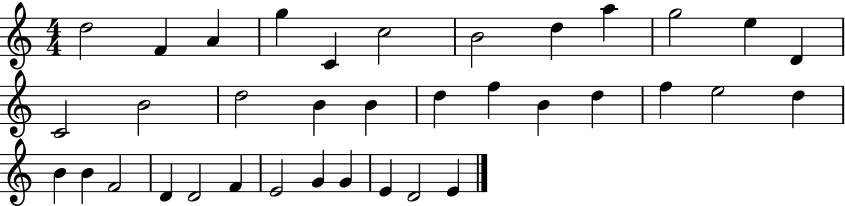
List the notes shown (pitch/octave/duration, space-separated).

D5/h F4/q A4/q G5/q C4/q C5/h B4/h D5/q A5/q G5/h E5/q D4/q C4/h B4/h D5/h B4/q B4/q D5/q F5/q B4/q D5/q F5/q E5/h D5/q B4/q B4/q F4/h D4/q D4/h F4/q E4/h G4/q G4/q E4/q D4/h E4/q